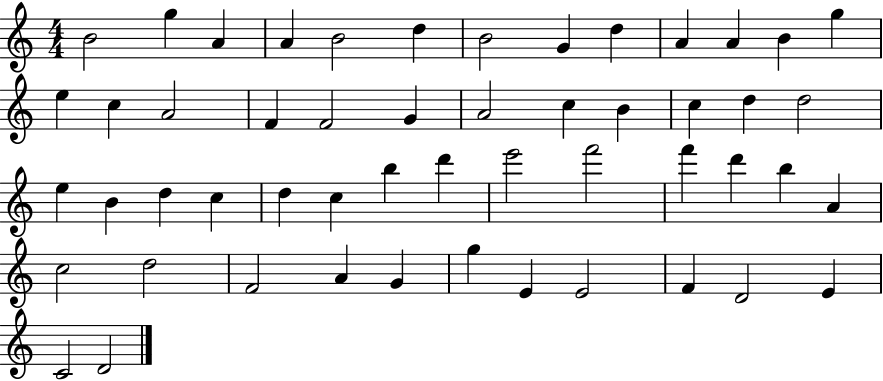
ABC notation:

X:1
T:
M:4/4
L:1/8
K:C
B4 g2 A2 | A2 B4 d2 | B4 G2 d2 | A2 A2 B2 g2 |
e2 c2 A4 | F2 F4 G2 | A4 c2 B2 | c2 d2 d4 |
e2 B2 d2 c2 | d2 c2 b2 d'2 | e'4 f'4 | f'2 d'2 b2 A2 |
c4 d4 | F4 A2 G2 | g2 E2 E4 | F2 D4 E2 |
C4 D4 |]